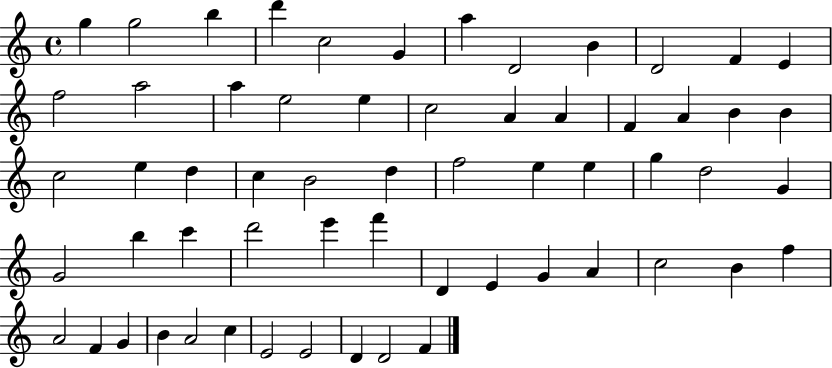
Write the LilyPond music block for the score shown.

{
  \clef treble
  \time 4/4
  \defaultTimeSignature
  \key c \major
  g''4 g''2 b''4 | d'''4 c''2 g'4 | a''4 d'2 b'4 | d'2 f'4 e'4 | \break f''2 a''2 | a''4 e''2 e''4 | c''2 a'4 a'4 | f'4 a'4 b'4 b'4 | \break c''2 e''4 d''4 | c''4 b'2 d''4 | f''2 e''4 e''4 | g''4 d''2 g'4 | \break g'2 b''4 c'''4 | d'''2 e'''4 f'''4 | d'4 e'4 g'4 a'4 | c''2 b'4 f''4 | \break a'2 f'4 g'4 | b'4 a'2 c''4 | e'2 e'2 | d'4 d'2 f'4 | \break \bar "|."
}